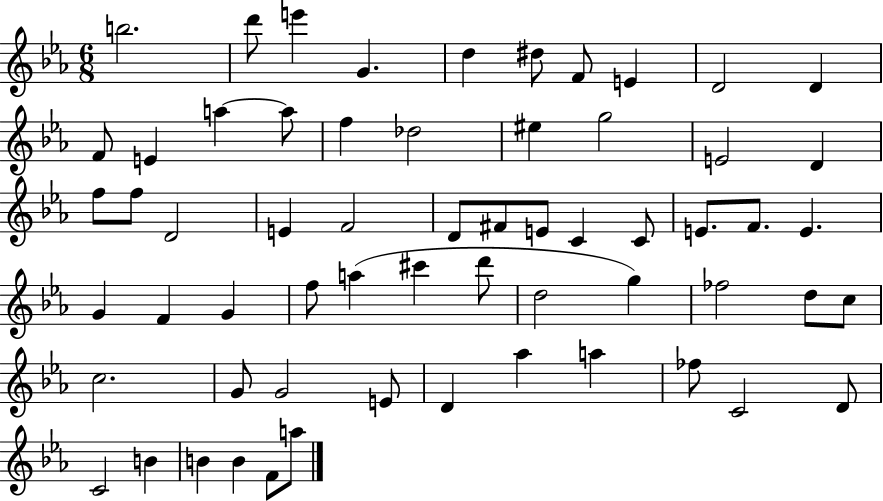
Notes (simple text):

B5/h. D6/e E6/q G4/q. D5/q D#5/e F4/e E4/q D4/h D4/q F4/e E4/q A5/q A5/e F5/q Db5/h E#5/q G5/h E4/h D4/q F5/e F5/e D4/h E4/q F4/h D4/e F#4/e E4/e C4/q C4/e E4/e. F4/e. E4/q. G4/q F4/q G4/q F5/e A5/q C#6/q D6/e D5/h G5/q Fb5/h D5/e C5/e C5/h. G4/e G4/h E4/e D4/q Ab5/q A5/q Fb5/e C4/h D4/e C4/h B4/q B4/q B4/q F4/e A5/e